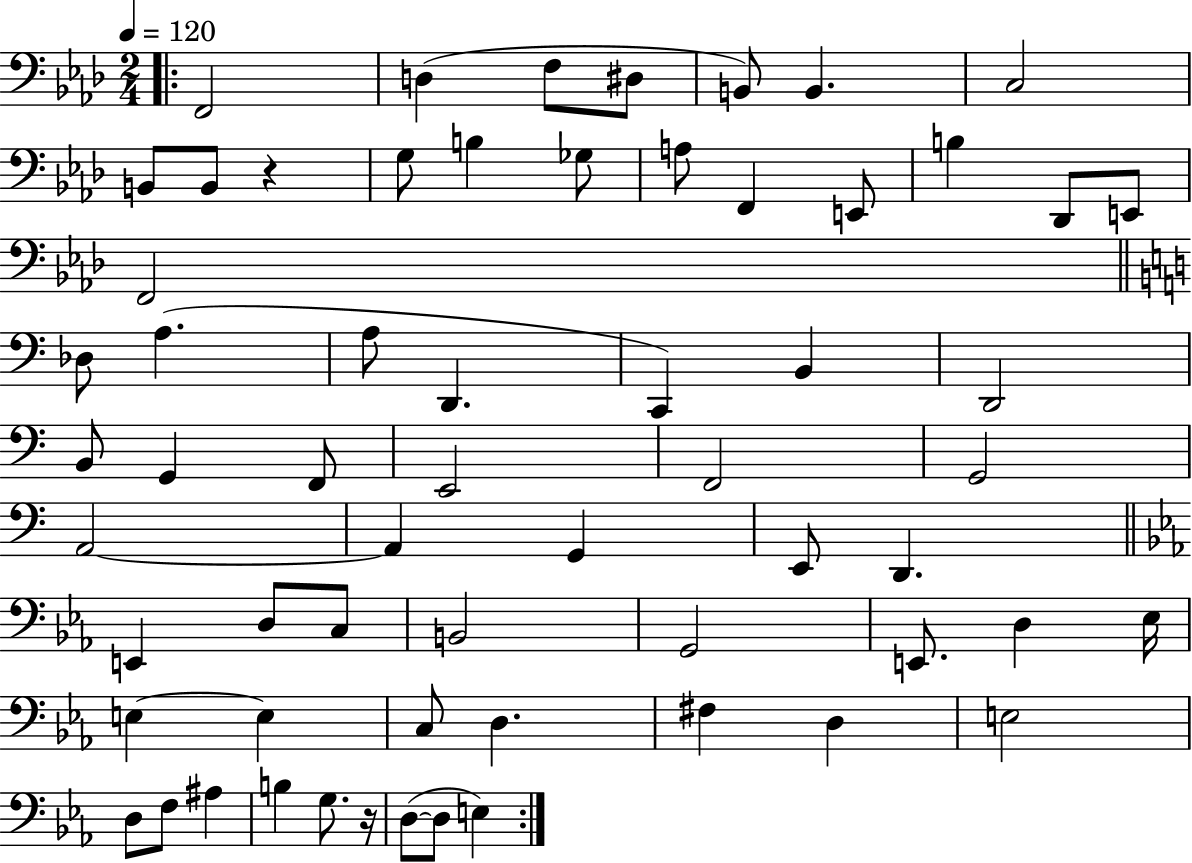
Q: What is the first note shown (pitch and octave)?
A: F2